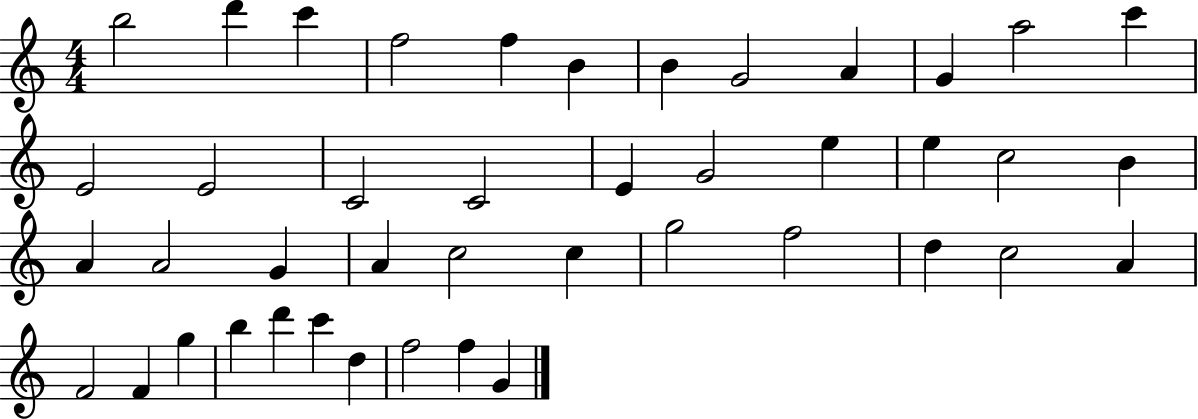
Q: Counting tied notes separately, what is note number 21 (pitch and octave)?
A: C5